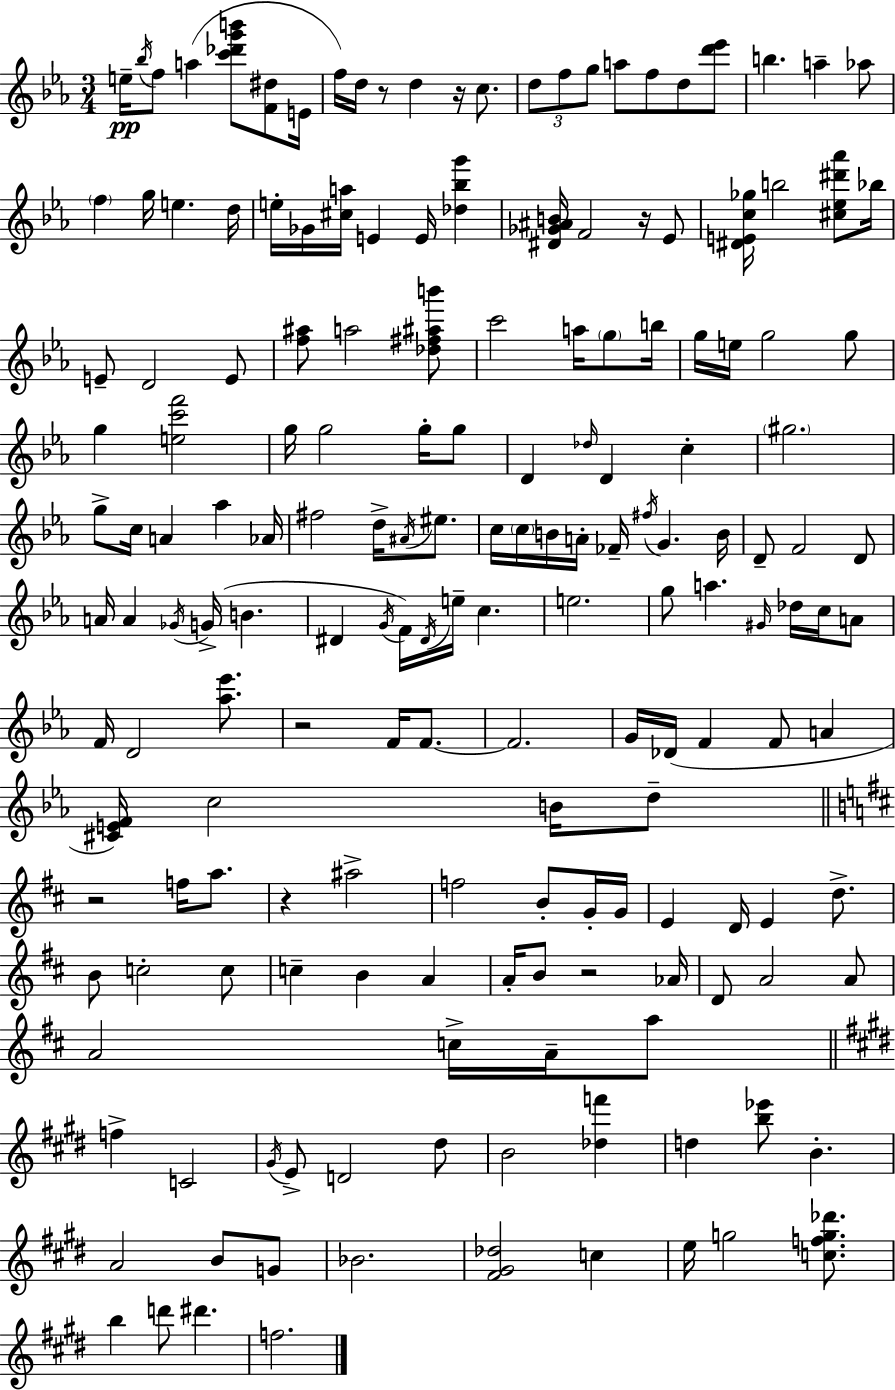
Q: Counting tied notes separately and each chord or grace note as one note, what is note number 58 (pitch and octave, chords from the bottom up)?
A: G5